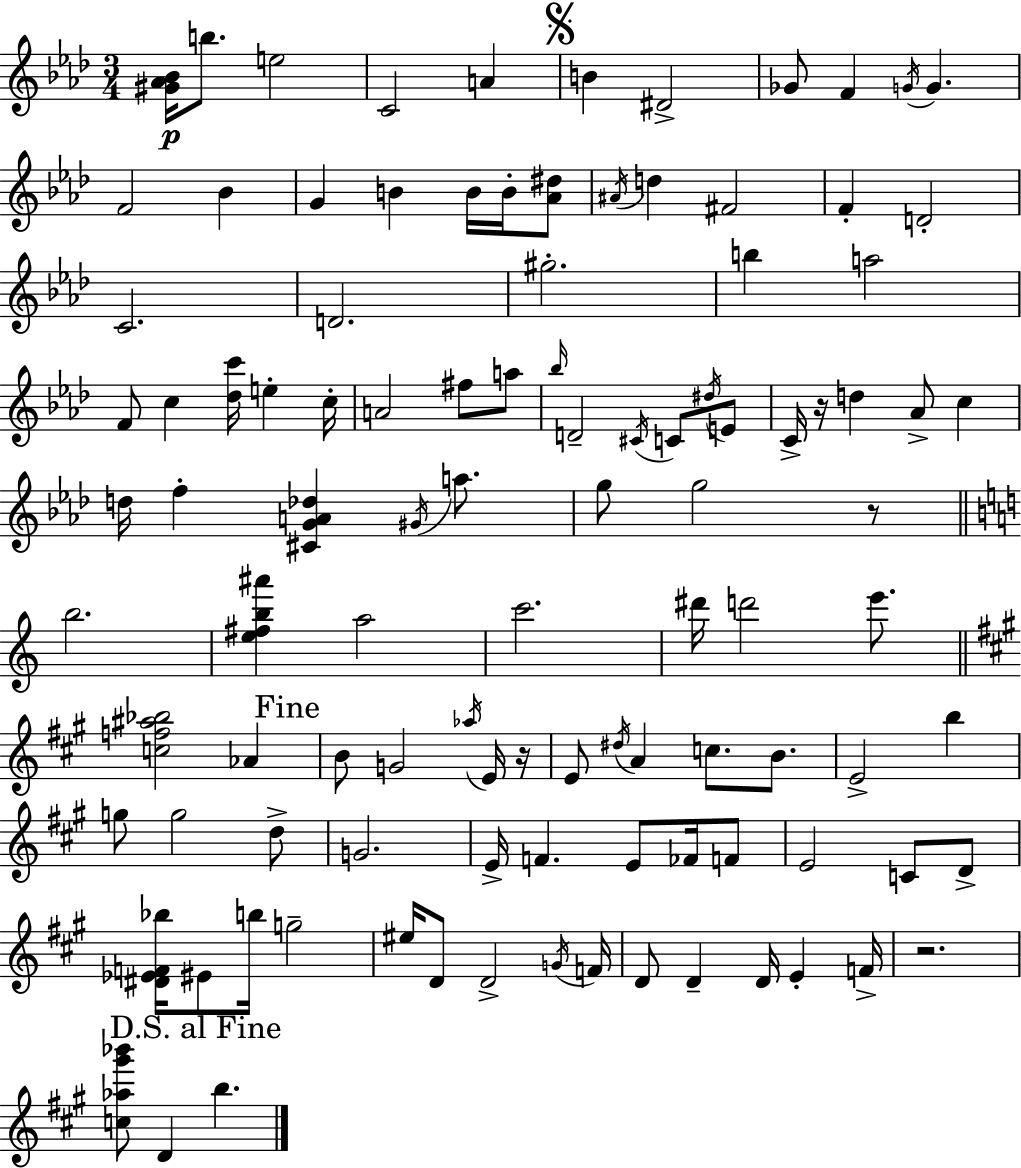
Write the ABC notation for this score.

X:1
T:
M:3/4
L:1/8
K:Fm
!p![^GAB]/2 =b3/2 =e4 | C4 =A2 !segno!| =B2 !accent!^D4 | _G F2 {/=G/2} =G3 |
F4 B2 | G2 =B2 =B/2 .=B/2 [A^d] | {/^A/2} =d2 ^F4 | .F2 .=D4 |
C6 | =D6 | .^g6 | =b2 =a4 |
F c2 [dc']/2 .=e2 .c/2 | =A4 ^f =a | {b/2} !tenuto!=D4 {/^C/2} =C {/^d/2} =E | !accent!C/2 z/2 =d2 !accent!A c2 |
=d/2 .f2 [^CG=A_d]2 {/^G/2} =a3/2 | g g4 z ||
K:C
b6 | [e^fb^a']2 =a4 | c'6 | ^d'/2 =d'4 e'3/2 ||
K:A
[=c=f^a_b]4 _A2 "^Fine"| B =G4 {/_a/2} E/2 z/2 | E {/^d/2} A2 =c3/2 B3/2 | !accent!E4 b2 |
=g =g4 !accent!d | =G6 | !accent!E/2 =F3 E _F/2 =F | E4 =C !accent!D |
[^D_E=F_b]/2 ^E =b/2 !tenuto!=g4 | ^e/2 D !accent!D4 {/=G/2} =F/2 | D !tenuto!D2 D/2 .E2 !accent!=F/2 | z6 |
[=c_ag'_b'] D2 =b3 "^D.S. al Fine"|]